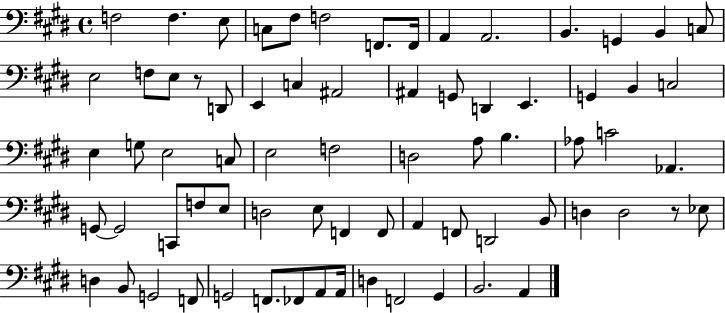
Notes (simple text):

F3/h F3/q. E3/e C3/e F#3/e F3/h F2/e. F2/s A2/q A2/h. B2/q. G2/q B2/q C3/e E3/h F3/e E3/e R/e D2/e E2/q C3/q A#2/h A#2/q G2/e D2/q E2/q. G2/q B2/q C3/h E3/q G3/e E3/h C3/e E3/h F3/h D3/h A3/e B3/q. Ab3/e C4/h Ab2/q. G2/e G2/h C2/e F3/e E3/e D3/h E3/e F2/q F2/e A2/q F2/e D2/h B2/e D3/q D3/h R/e Eb3/e D3/q B2/e G2/h F2/e G2/h F2/e. Fb2/e A2/e A2/s D3/q F2/h G#2/q B2/h. A2/q